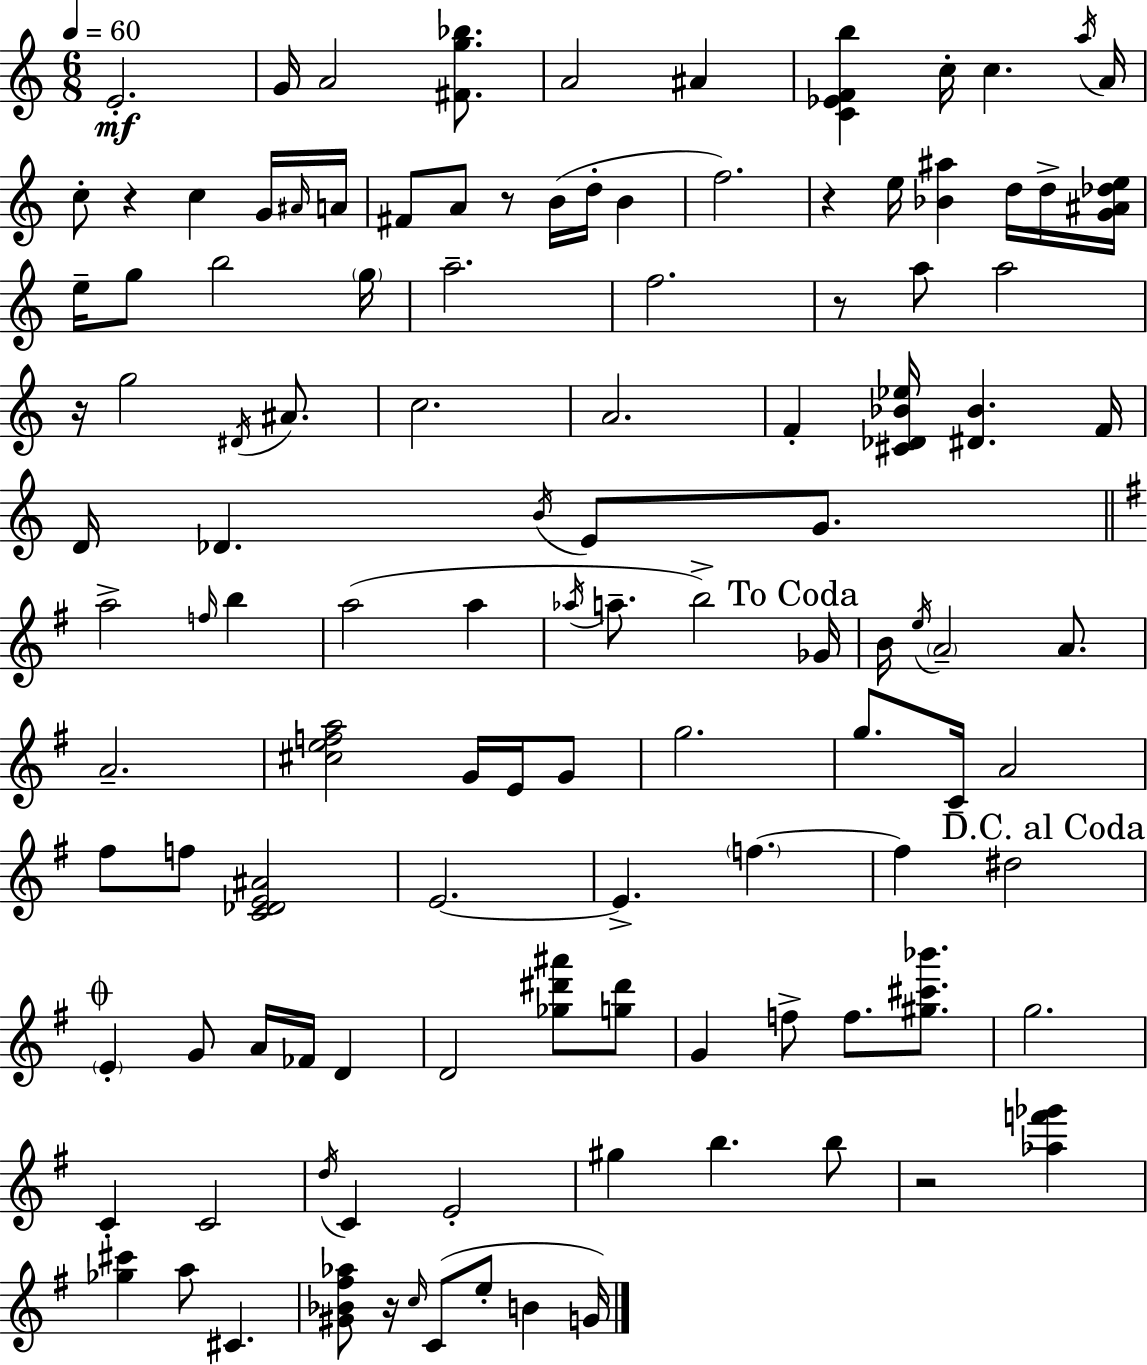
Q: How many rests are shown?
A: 7